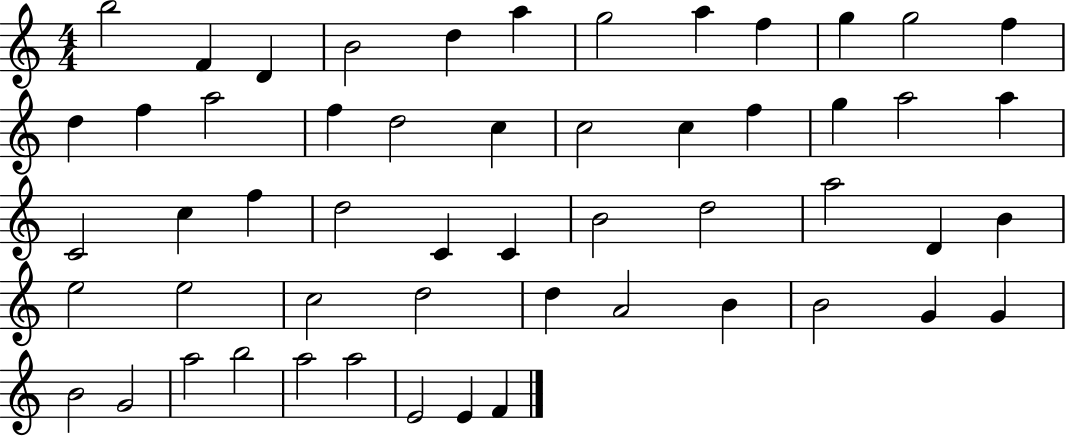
B5/h F4/q D4/q B4/h D5/q A5/q G5/h A5/q F5/q G5/q G5/h F5/q D5/q F5/q A5/h F5/q D5/h C5/q C5/h C5/q F5/q G5/q A5/h A5/q C4/h C5/q F5/q D5/h C4/q C4/q B4/h D5/h A5/h D4/q B4/q E5/h E5/h C5/h D5/h D5/q A4/h B4/q B4/h G4/q G4/q B4/h G4/h A5/h B5/h A5/h A5/h E4/h E4/q F4/q